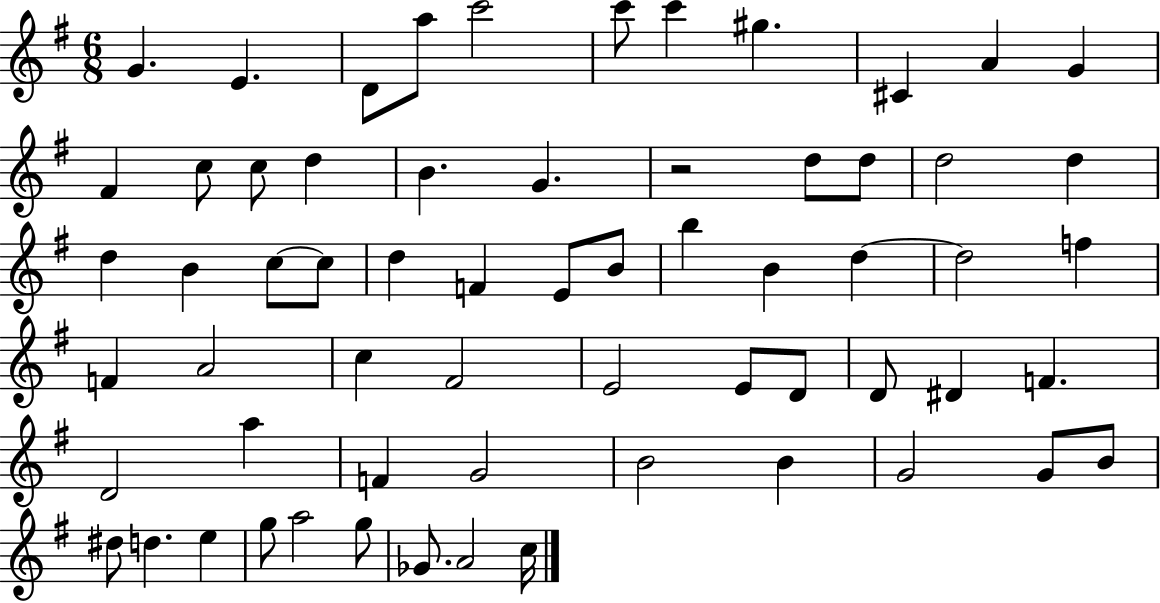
{
  \clef treble
  \numericTimeSignature
  \time 6/8
  \key g \major
  g'4. e'4. | d'8 a''8 c'''2 | c'''8 c'''4 gis''4. | cis'4 a'4 g'4 | \break fis'4 c''8 c''8 d''4 | b'4. g'4. | r2 d''8 d''8 | d''2 d''4 | \break d''4 b'4 c''8~ c''8 | d''4 f'4 e'8 b'8 | b''4 b'4 d''4~ | d''2 f''4 | \break f'4 a'2 | c''4 fis'2 | e'2 e'8 d'8 | d'8 dis'4 f'4. | \break d'2 a''4 | f'4 g'2 | b'2 b'4 | g'2 g'8 b'8 | \break dis''8 d''4. e''4 | g''8 a''2 g''8 | ges'8. a'2 c''16 | \bar "|."
}